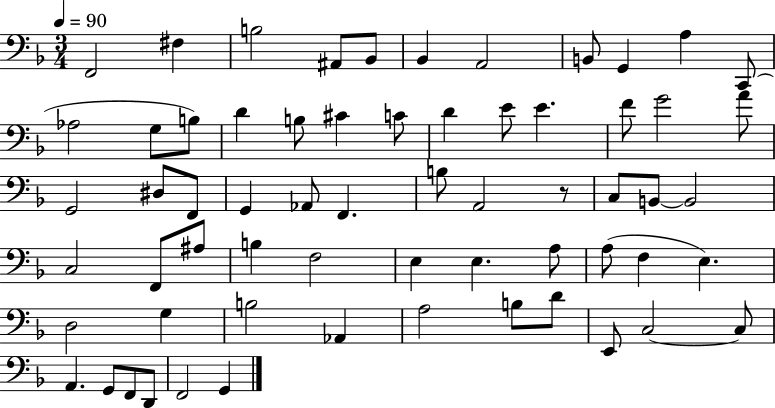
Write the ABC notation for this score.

X:1
T:
M:3/4
L:1/8
Q:1/4=90
K:F clef=bass
F,,4 ^F,2 | =B,4 ^A,, _B,, | B,,2 A,,4 | =B,, G,,2 A,2 (C,, |
_A,4 G, =B,) | D2 =B, ^C2 =C | D2 E E3 | F G4 A |
G,,4 ^D, F,, | G,,2 _A,, F,,3 | =B, A,,4 z | C, =B,,- =B,,4 |
C,4 F,, ^A, | =B,2 F,4 | E,2 E,3 A, | (A, F,2 E,3) |
D,4 G,2 | =B,4 _A,,2 | A,4 =B, D | E,, C,4- C, |
A,,3 G,, F,, D,, | F,,4 G,,2 |]